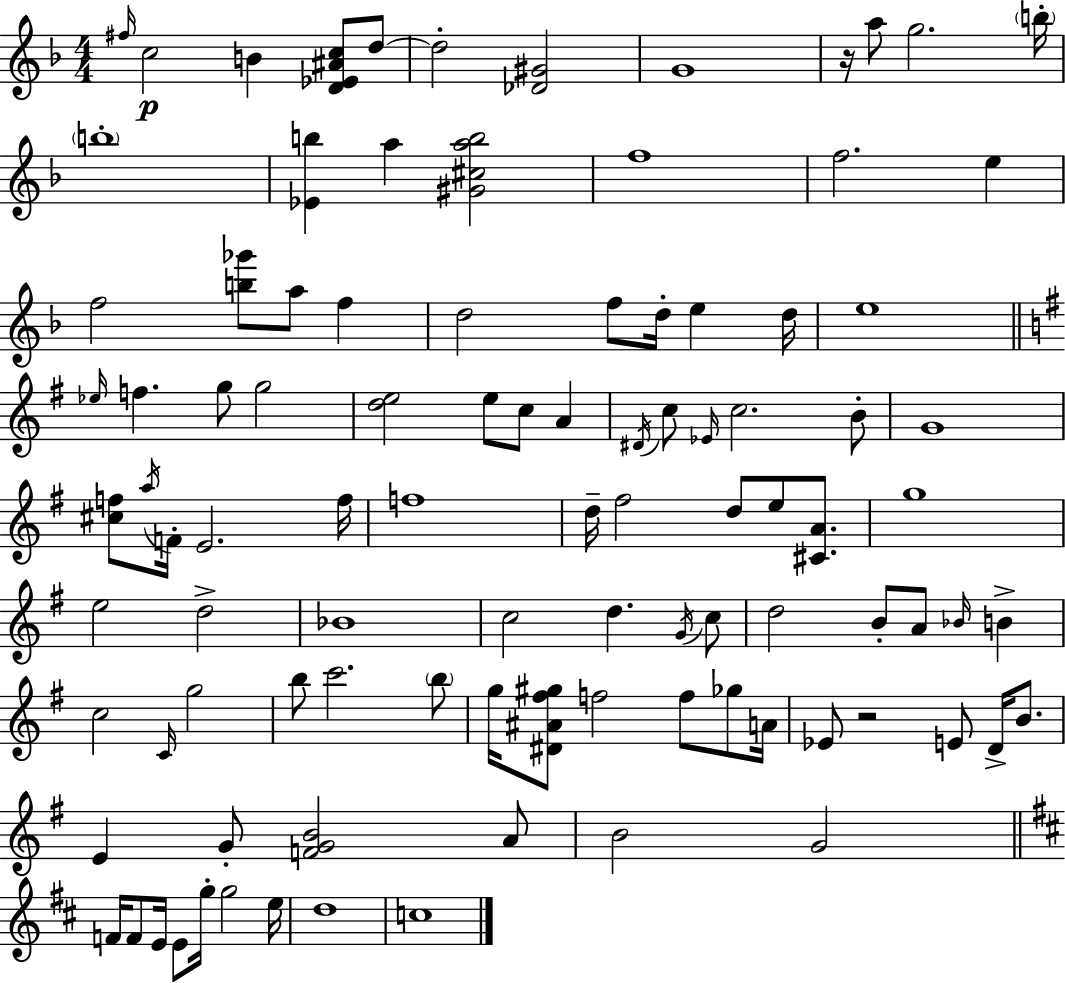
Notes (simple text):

{F#5/s} C5/h B4/q [D4,Eb4,A#4,C5]/e D5/e D5/h [Db4,G#4]/h G4/w R/s A5/e G5/h. B5/s B5/w [Eb4,B5]/q A5/q [G#4,C#5,A5,B5]/h F5/w F5/h. E5/q F5/h [B5,Gb6]/e A5/e F5/q D5/h F5/e D5/s E5/q D5/s E5/w {Eb5/s} F5/q. G5/e G5/h [D5,E5]/h E5/e C5/e A4/q {D#4/s} C5/e {Eb4/s} C5/h. B4/e G4/w [C#5,F5]/e {A5/s} F4/s E4/h. F5/s F5/w D5/s F#5/h D5/e E5/e [C#4,A4]/e. G5/w E5/h D5/h Bb4/w C5/h D5/q. {G4/s} C5/e D5/h B4/e A4/e {Bb4/s} B4/q C5/h {C4/s} G5/h B5/e C6/h. B5/e G5/s [D#4,A#4,F#5,G#5]/e F5/h F5/e Gb5/e A4/s Eb4/e R/h E4/e D4/s B4/e. E4/q G4/e [F4,G4,B4]/h A4/e B4/h G4/h F4/s F4/e E4/s E4/e G5/s G5/h E5/s D5/w C5/w